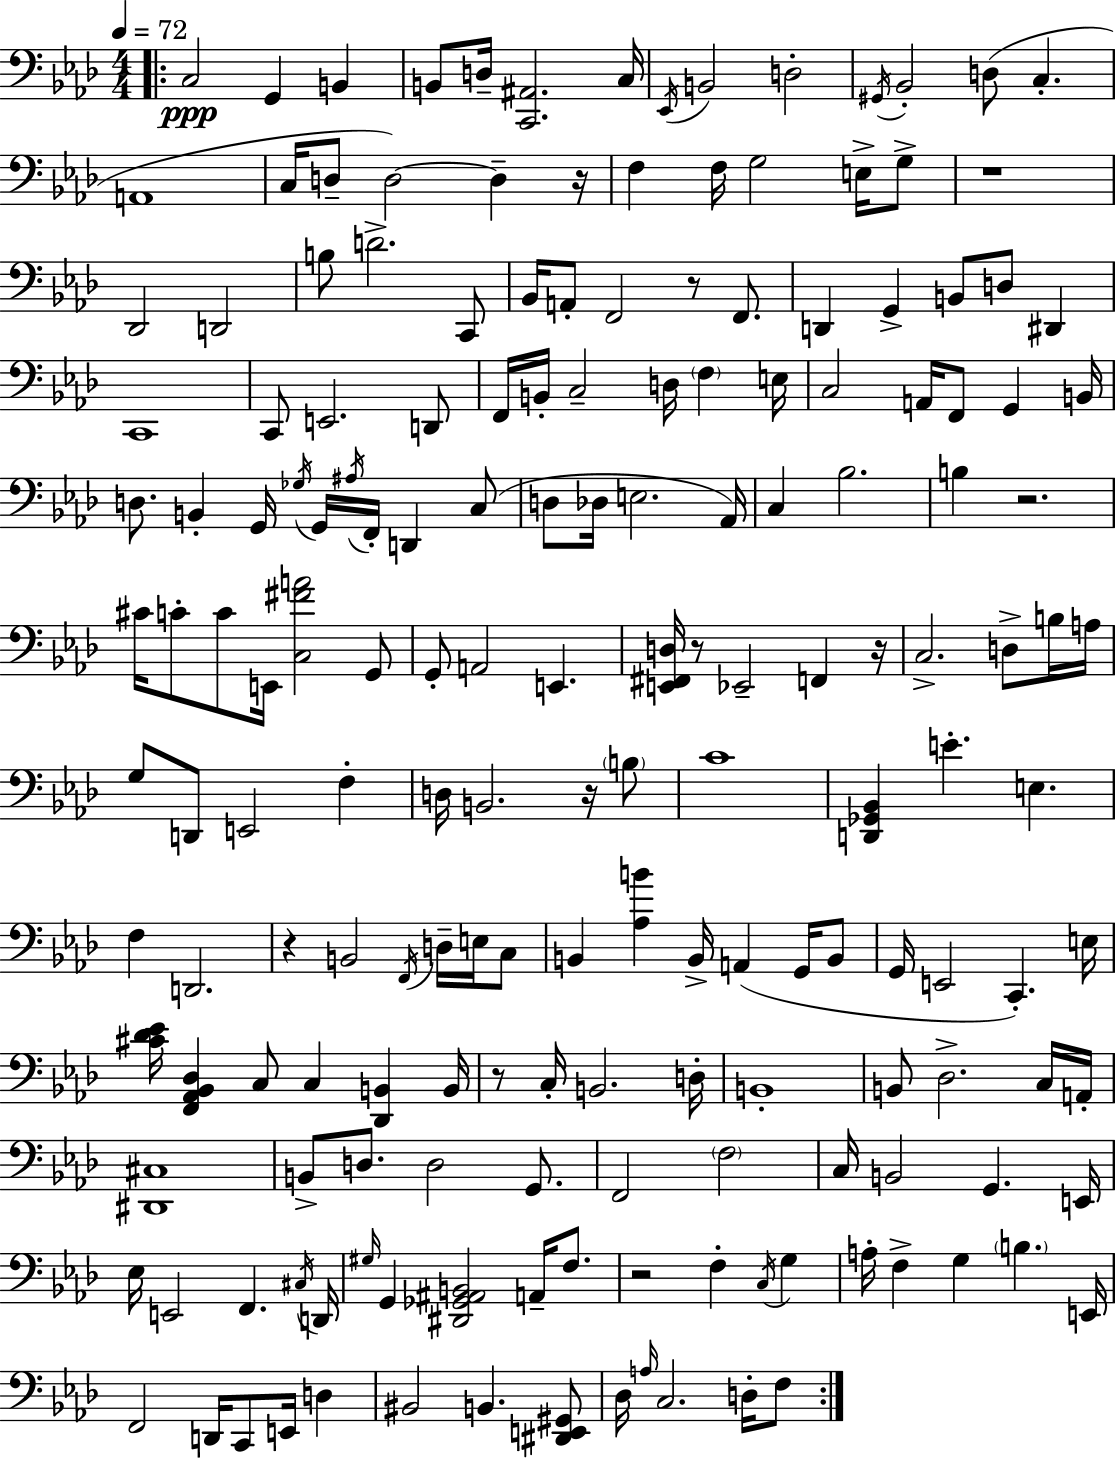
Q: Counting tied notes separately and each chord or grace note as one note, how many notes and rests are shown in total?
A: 179